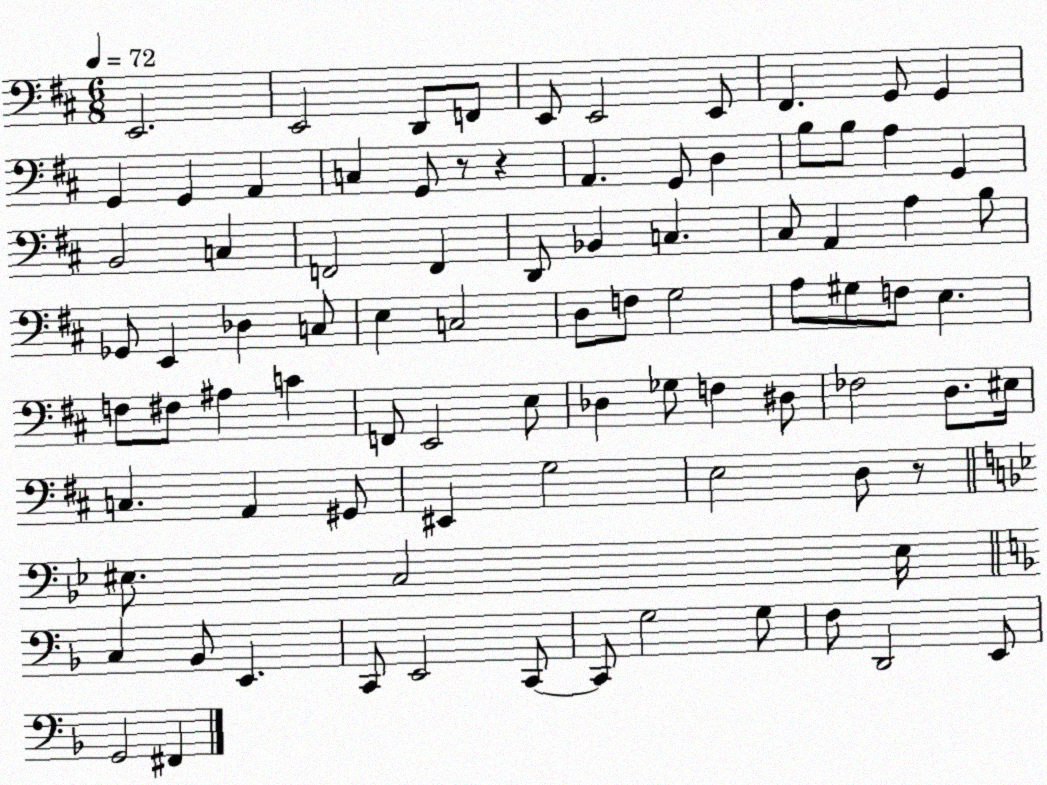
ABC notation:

X:1
T:
M:6/8
L:1/8
Q:1/4=72
K:D clef=bass
E,,6 | E,,4 D,, =F,, | E,, E,,4 E,, | F,,3 G,, G,,2 |
G,,2 G,,2 A,,2 | =C,2 G,, z z2 | A,,3 G,, D,2 | B, B, A,2 G,,2 |
B,,4 =C,2 | =F,,4 =F,,2 | D,, _B,,2 =C,3 | C, A,,2 A,2 B, |
_G,, E,,2 _D,2 =C, | E,2 =C,4 | D, =F, G,4 | A, ^G, =F, E,3 |
=F, ^F, ^A,2 =C2 | =F,, E,,4 E, | _D,2 _G, =F,2 ^D, | _F,4 D,3/2 ^E,/2 |
=C,3 A,,2 ^G,, | ^E,,2 G,4 | E,4 D, z ||
K:Bb clef=bass
^E,3/2 C,4 ^E,/2 ||
K:F clef=bass
C,2 B,, E,,3 | C,, E,,4 C,,- | C,, G,4 G, | F, D,,4 E,, |
G,,4 ^F,,2 |]